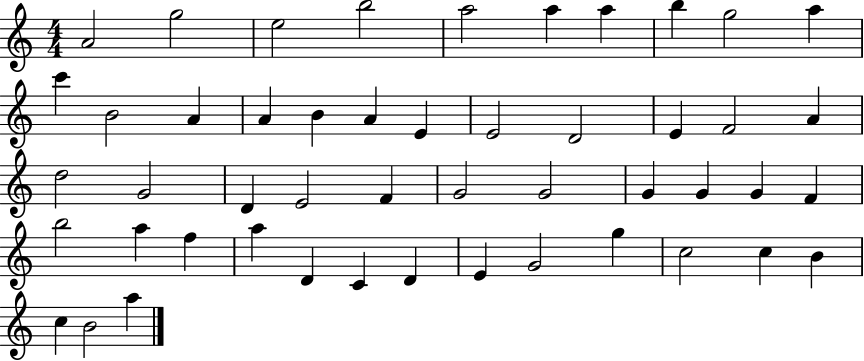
{
  \clef treble
  \numericTimeSignature
  \time 4/4
  \key c \major
  a'2 g''2 | e''2 b''2 | a''2 a''4 a''4 | b''4 g''2 a''4 | \break c'''4 b'2 a'4 | a'4 b'4 a'4 e'4 | e'2 d'2 | e'4 f'2 a'4 | \break d''2 g'2 | d'4 e'2 f'4 | g'2 g'2 | g'4 g'4 g'4 f'4 | \break b''2 a''4 f''4 | a''4 d'4 c'4 d'4 | e'4 g'2 g''4 | c''2 c''4 b'4 | \break c''4 b'2 a''4 | \bar "|."
}